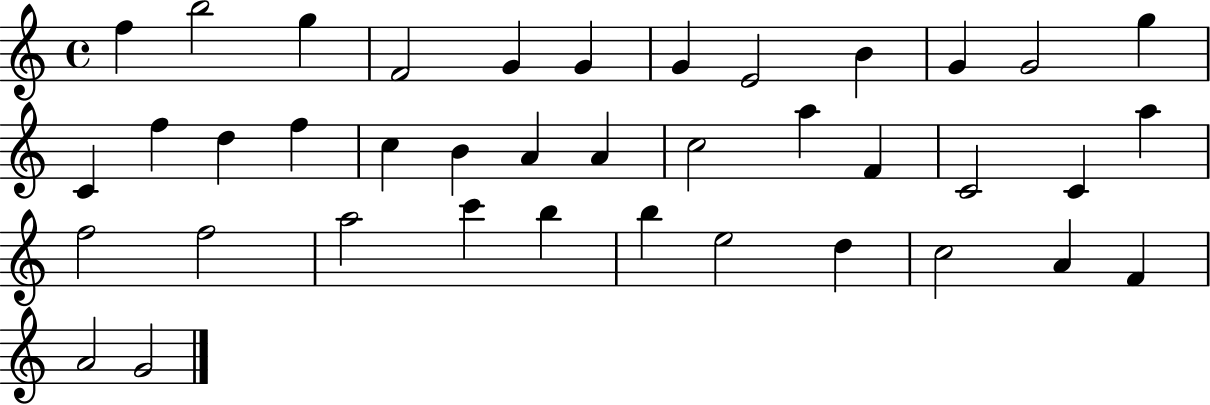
X:1
T:
M:C
L:1/8
K:C
f2 b4 g2 | F4 G2 G2 | G2 E4 B2 | G2 G4 g2 |
C2 f2 d2 f2 | c2 B2 A2 A2 | c4 a2 F2 | C4 C2 a2 |
f4 f4 | a4 c'2 b2 | b2 e4 d2 | c4 A2 F2 |
A4 G4 |]